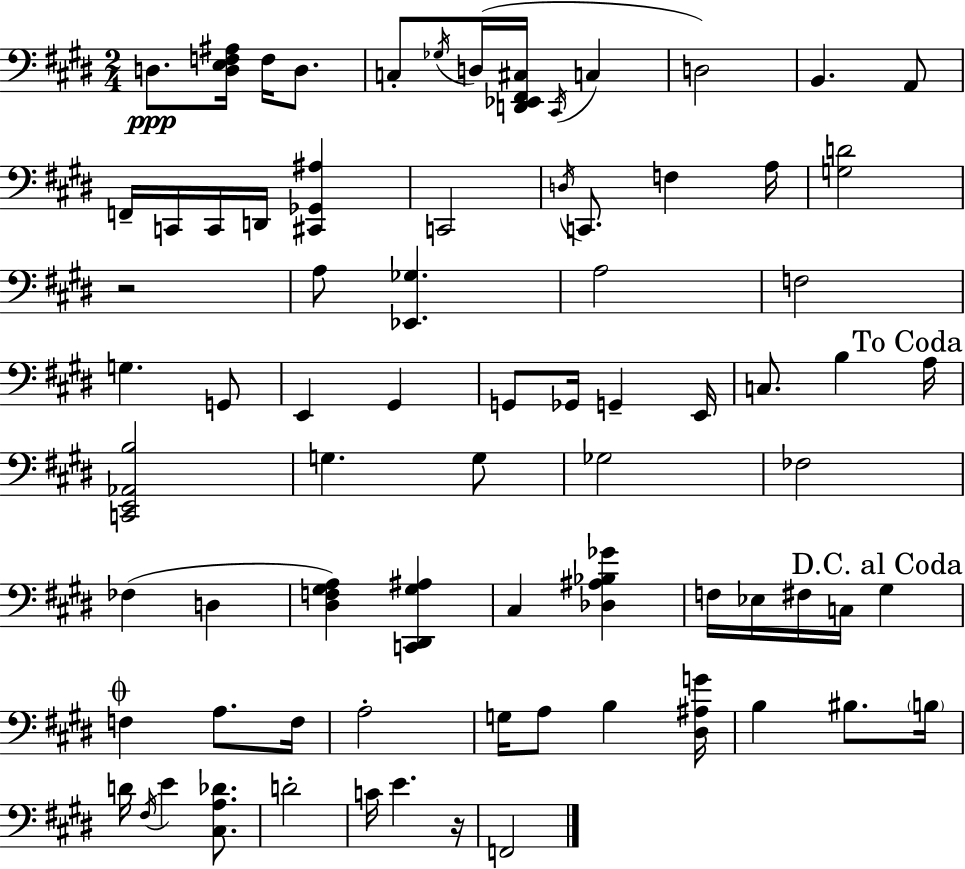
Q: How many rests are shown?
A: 2